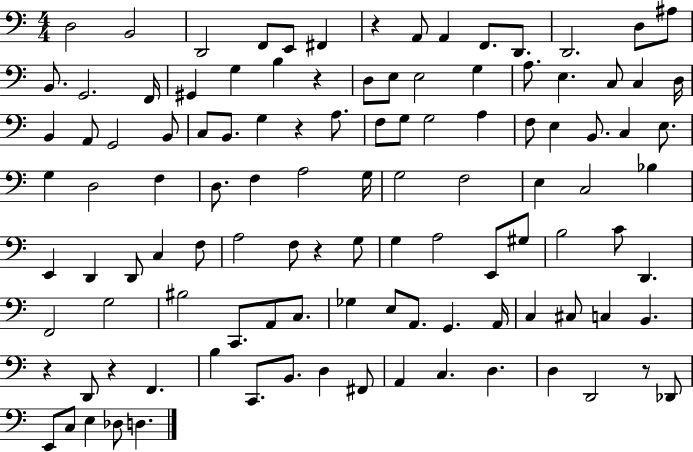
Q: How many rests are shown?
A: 7